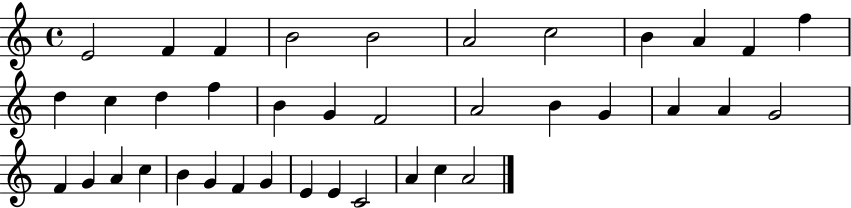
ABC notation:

X:1
T:
M:C
L:1/8
K:C
E4 F2 F2 | B4 B4 | A4 c4 | B2 A2 F2 f2 |
d2 c2 d2 f2 | B2 G2 F4 | A4 B2 G2 | A2 A2 G4 |
F2 G2 A2 c2 | B2 G2 F2 G2 | E2 E2 C4 | A2 c2 A4 |]